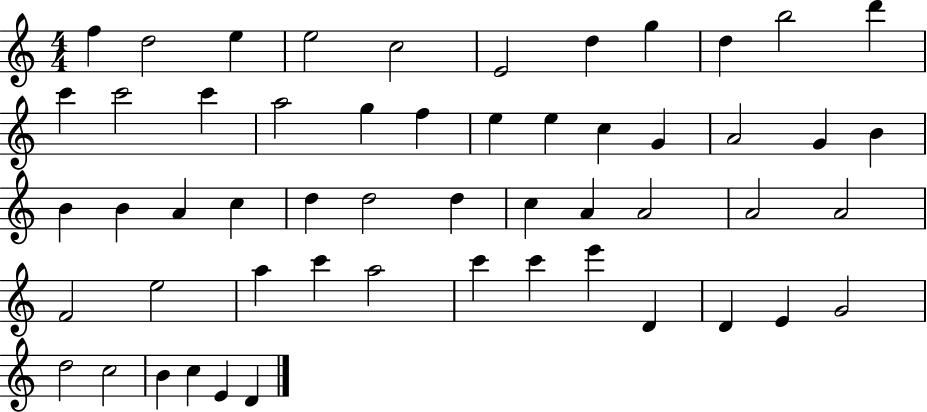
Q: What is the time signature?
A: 4/4